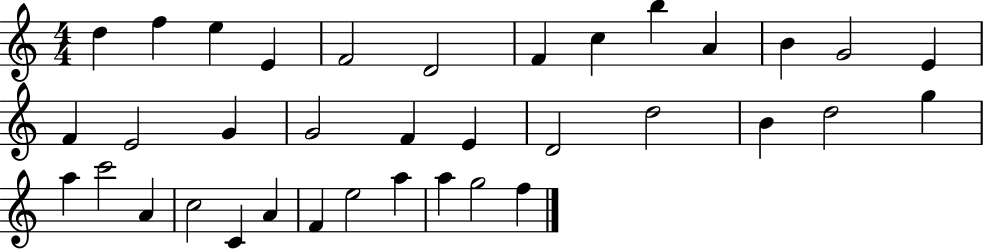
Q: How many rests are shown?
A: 0